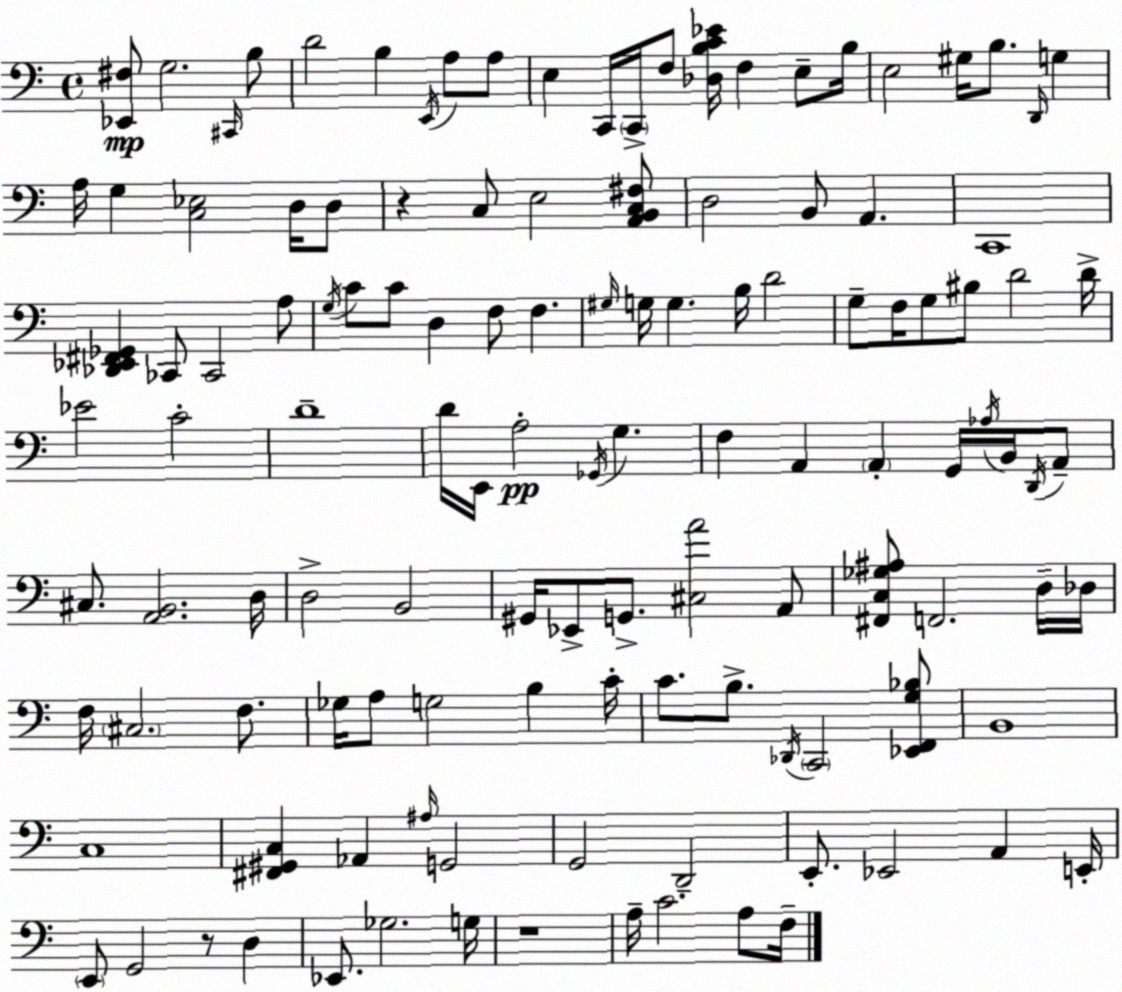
X:1
T:
M:C
L:1/8
K:Am clef=bass
!mp![_E,,^F,] G,6 {^C,,/2} B, | D4 B,2 {/E,,/2} A, A, | E,2 C,,/2 !accent!C,,/2 F, [_D,B,C_E]/2 F,2 !tenuto!=E, B,/2 | E,4 ^G,/2 B,3/2 {D,,/2} =G,2 |
A,/2 G,2 [C,_E,]4 D,/2 D, | z2 C, E,4 [A,,B,,C,^F,] | D,4 B,, A,,3 | C,,8 |
[_D,,_E,,^F,,_G,,]2 _C,, _C,,4 A, | {/G,/2} C C D,2 F, F,3 | {^G,/2} =G,/2 =G,3 B,/2 D4 | !tenuto!G, F,/2 G, ^B, D4 !accent!D/2 |
_E4 .C4 | !tenuto!D8 | D/2 E,,/2 !pp!.A,4 {/_G,,/2} =G,3 | F,2 A,,2 .A,,2 G,,/2 {/_A,/2} B,,/2 {/D,,/2} !tenuto!=A,, |
^C,3/2 [A,,B,,]6 D,/2 | !accent!D,4 B,,4 | ^G,,/2 !accent!_E,, !accent!=G,,3/2 [^C,A]4 A,, | [^F,,C,_G,^A,] =F,,6 !tenuto!D,/2 _D,/2 |
F,/2 ^C,6 F,3/2 | _G,/2 A, =G,4 B,2 .C/2 | C3/2 !accent!B,3/2 {/_D,,/2} C,,4 [_E,,F,,G,_B,] | B,,8 |
C,8 | [^F,,^G,,C,]2 _A,,2 {^A,/2} =G,,4 | G,,4 !tenuto!D,,4 | .E,,3/2 _E,,4 A,,2 .=E,,/2 |
E,, G,,4 z D,2 | _E,,3/2 _G,6 =G,/2 | z8 | !tenuto!A,/2 C6 A, !tenuto!F,/2 |]